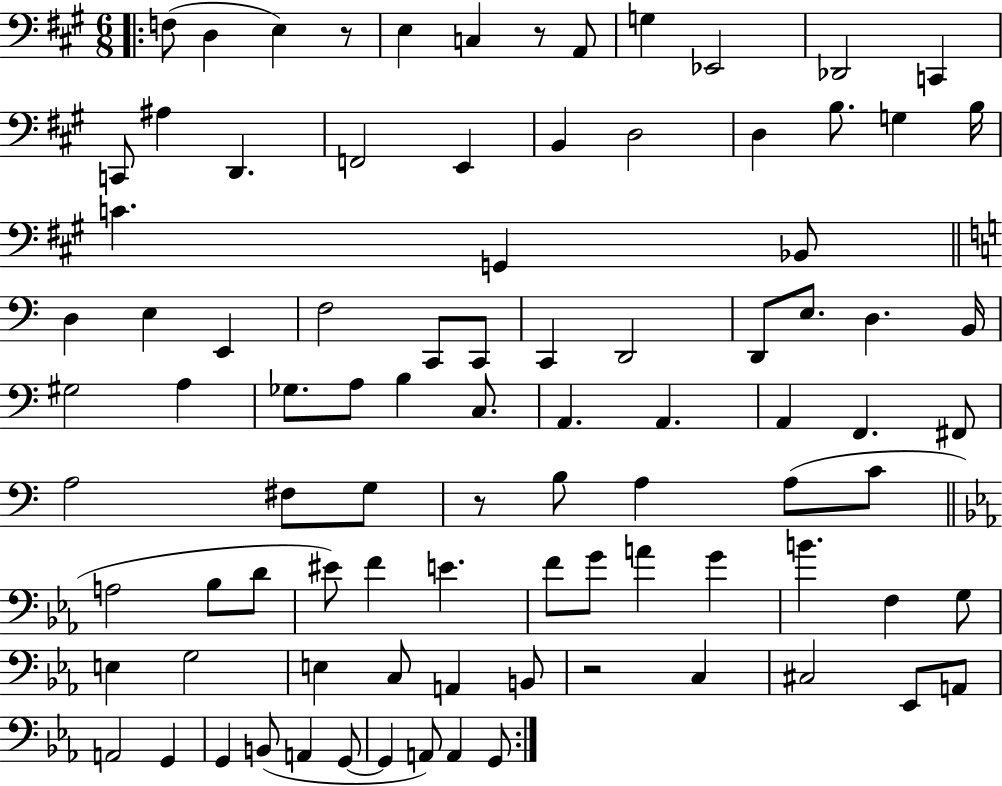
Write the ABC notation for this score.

X:1
T:
M:6/8
L:1/8
K:A clef=bass
|: (=F, D,2 E,2) z | E,2 =C,2 z A,, | =G,2 _E,,4 | _D,,4 =C,,2 |
=C,, ^A,2 D,,3 | =F,,4 E,,2 | B,,2 D,4 | D,2 B,3/2 =G,2 B,/2 |
=C3 =G,,2 _B,, ||
K:C clef=bass
D,2 E,2 E,,2 | F,4 C,, C,, | C,,2 D,,4 | D,, E,3/2 D,3 B,,/2 |
^G,4 A,2 | _G,3/2 A, B,2 C,3/2 | A,,3 A,,3 | A,,2 F,,3 ^F,, |
A,4 ^F, G, | z B, A,2 (A, C ||
K:Cm clef=bass
=A,4 B, D | ^E) F2 =E3 | F G =A2 G2 | =B3 F,2 G, |
=E,2 G,4 | =E,2 C, =A,,2 =B,, | z4 C,2 | ^C,4 E,, =A,, |
=A,,4 G,,2 | G,,2 (=B,, =A,,2 G,,- | G,,2 =A,,) =A,,2 G,, :|